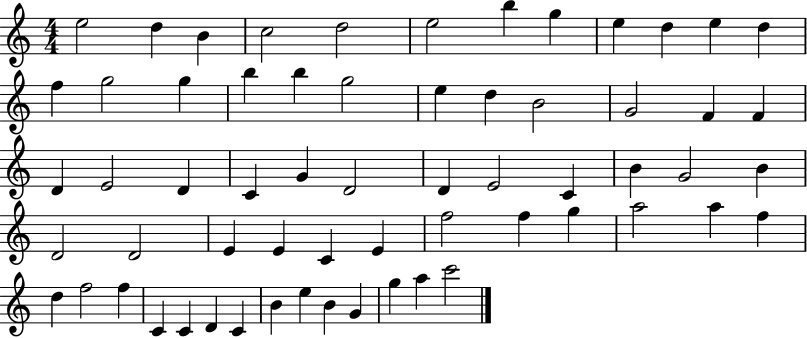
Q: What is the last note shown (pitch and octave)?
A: C6